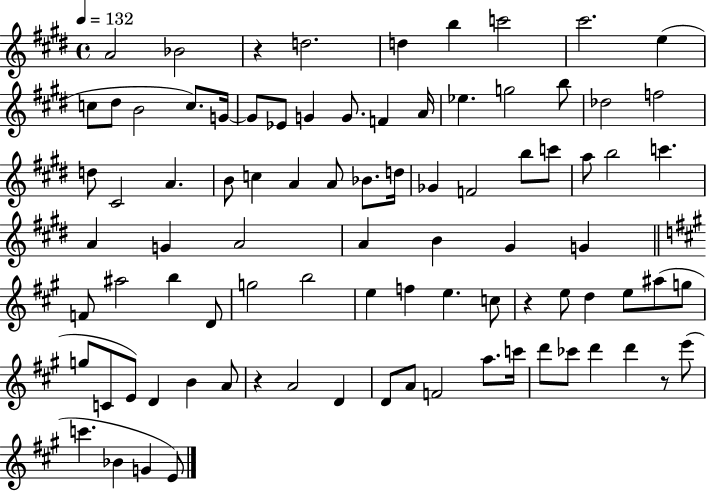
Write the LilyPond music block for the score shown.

{
  \clef treble
  \time 4/4
  \defaultTimeSignature
  \key e \major
  \tempo 4 = 132
  a'2 bes'2 | r4 d''2. | d''4 b''4 c'''2 | cis'''2. e''4( | \break c''8 dis''8 b'2 c''8.) g'16~ | g'8 ees'8 g'4 g'8. f'4 a'16 | ees''4. g''2 b''8 | des''2 f''2 | \break d''8 cis'2 a'4. | b'8 c''4 a'4 a'8 bes'8. d''16 | ges'4 f'2 b''8 c'''8 | a''8 b''2 c'''4. | \break a'4 g'4 a'2 | a'4 b'4 gis'4 g'4 | \bar "||" \break \key a \major f'8 ais''2 b''4 d'8 | g''2 b''2 | e''4 f''4 e''4. c''8 | r4 e''8 d''4 e''8 ais''8( g''8 | \break g''8 c'8 e'8) d'4 b'4 a'8 | r4 a'2 d'4 | d'8 a'8 f'2 a''8. c'''16 | d'''8 ces'''8 d'''4 d'''4 r8 e'''8( | \break c'''4. bes'4 g'4 e'8) | \bar "|."
}